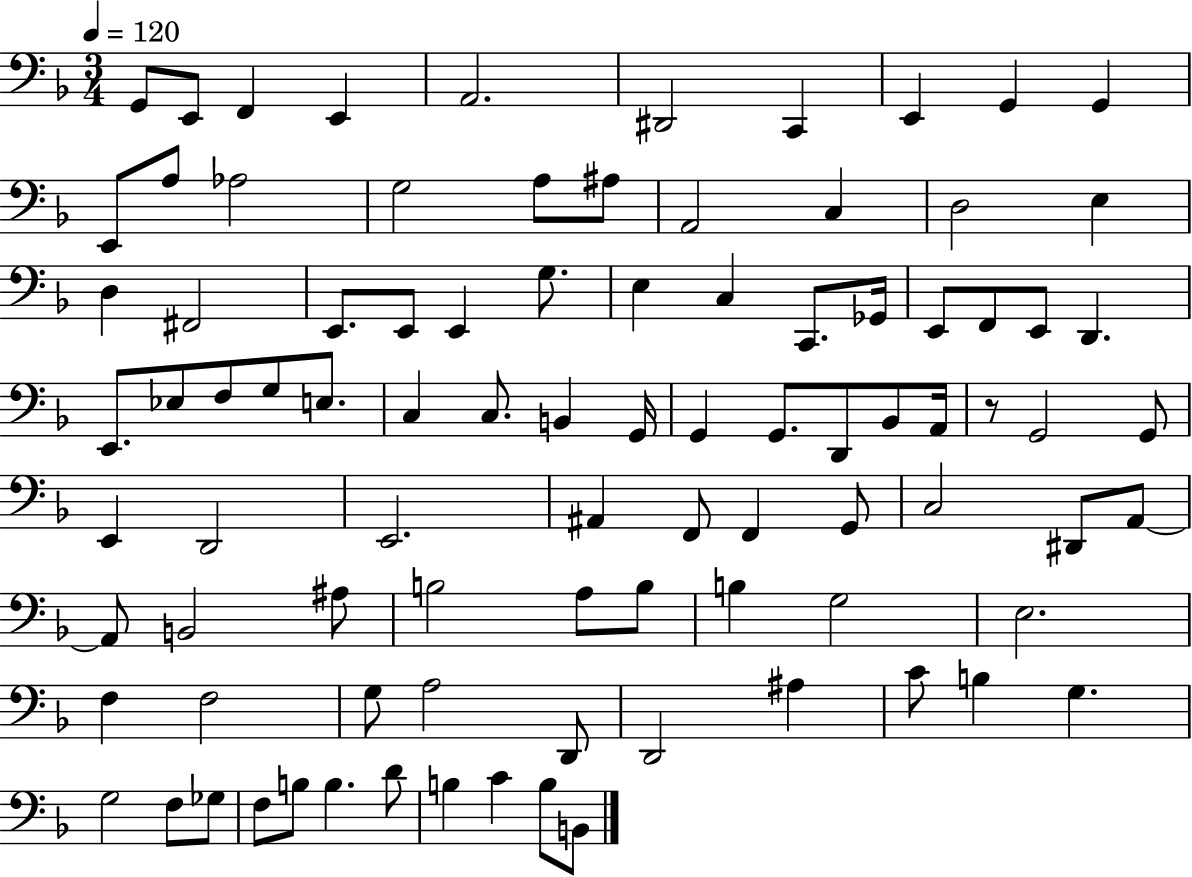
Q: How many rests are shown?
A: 1